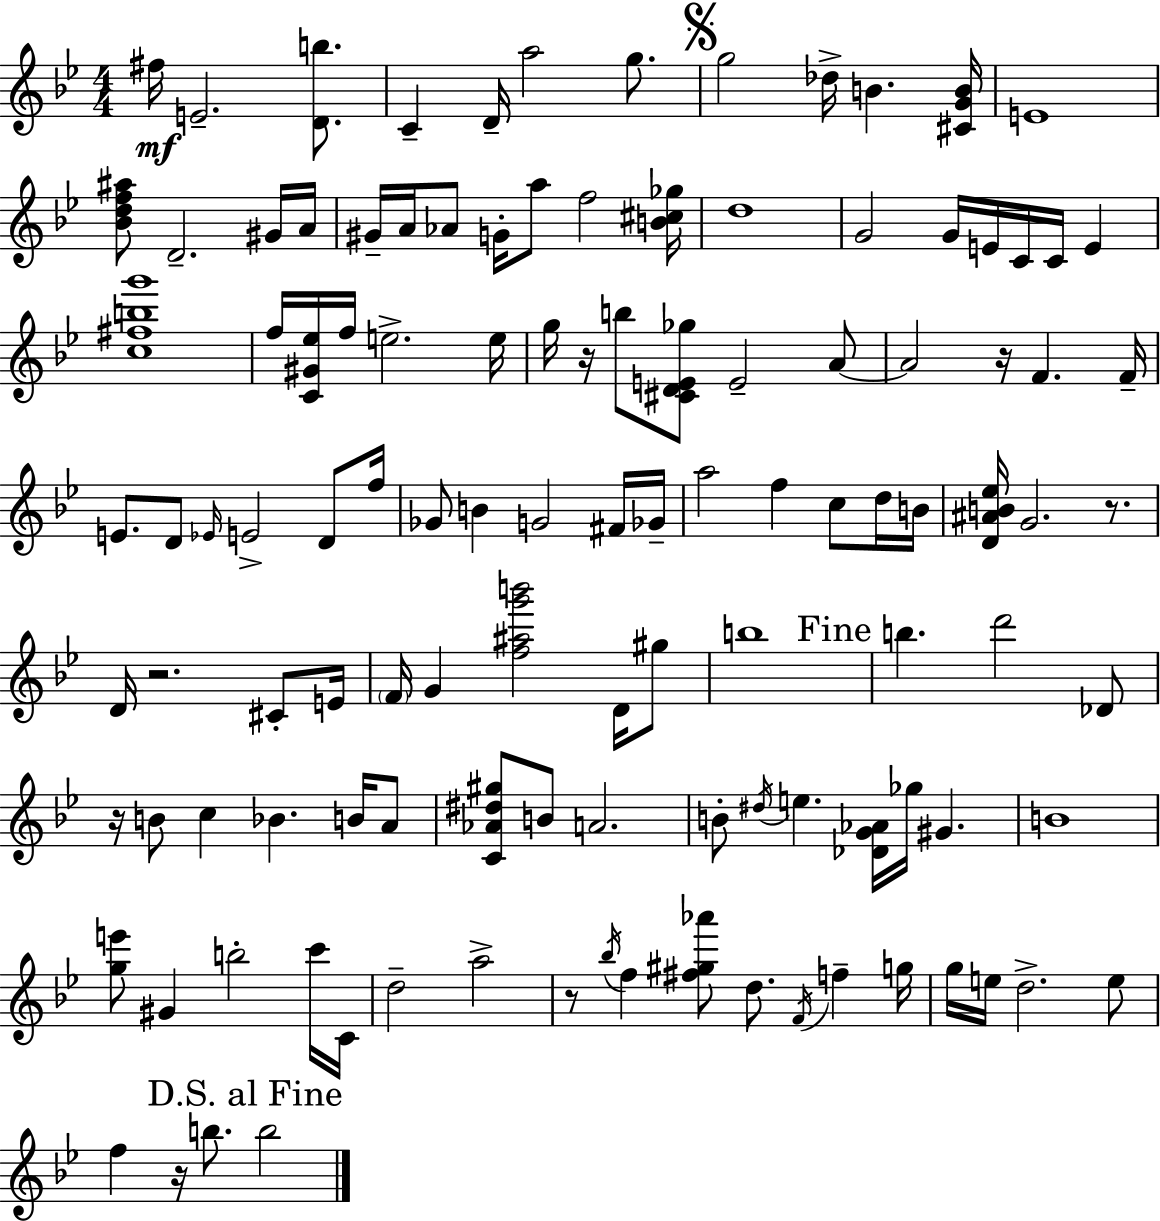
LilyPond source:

{
  \clef treble
  \numericTimeSignature
  \time 4/4
  \key g \minor
  fis''16\mf e'2.-- <d' b''>8. | c'4-- d'16-- a''2 g''8. | \mark \markup { \musicglyph "scripts.segno" } g''2 des''16-> b'4. <cis' g' b'>16 | e'1 | \break <bes' d'' f'' ais''>8 d'2.-- gis'16 a'16 | gis'16-- a'16 aes'8 g'16-. a''8 f''2 <b' cis'' ges''>16 | d''1 | g'2 g'16 e'16 c'16 c'16 e'4 | \break <c'' fis'' b'' g'''>1 | f''16 <c' gis' ees''>16 f''16 e''2.-> e''16 | g''16 r16 b''8 <cis' d' e' ges''>8 e'2-- a'8~ | a'2 r16 f'4. f'16-- | \break e'8. d'8 \grace { ees'16 } e'2-> d'8 f''16 | ges'8 b'4 g'2 fis'16 ges'16-- | a''2 f''4 c''8 d''16 b'16 | <d' ais' b' ees''>16 g'2. r8. | \break d'16 r2. cis'8-. e'16 | \parenthesize f'16 g'4 <f'' ais'' g''' b'''>2 d'16 gis''8 | b''1 | \once \override Score.RehearsalMark.break-visibility = #begin-of-line-invisible \once \override Score.RehearsalMark.self-alignment-X = #RIGHT \mark "Fine" b''4. d'''2 des'8 | \break r16 b'8 c''4 bes'4. b'16 a'8 | <c' aes' dis'' gis''>8 b'8 a'2. | b'8-. \acciaccatura { dis''16 } e''4. <des' g' aes'>16 ges''16 gis'4. | b'1 | \break <g'' e'''>8 gis'4 b''2-. c'''16 c'16 | d''2-- a''2-> | r8 \acciaccatura { bes''16 } f''4 <fis'' gis'' aes'''>8 d''8. \acciaccatura { f'16 } f''4-- g''16 | g''16 e''16 d''2.-> e''8 | \break f''4 r16 b''8. b''2 | \once \override Score.RehearsalMark.break-visibility = #begin-of-line-invisible \once \override Score.RehearsalMark.self-alignment-X = #RIGHT \mark "D.S. al Fine" \bar "|."
}